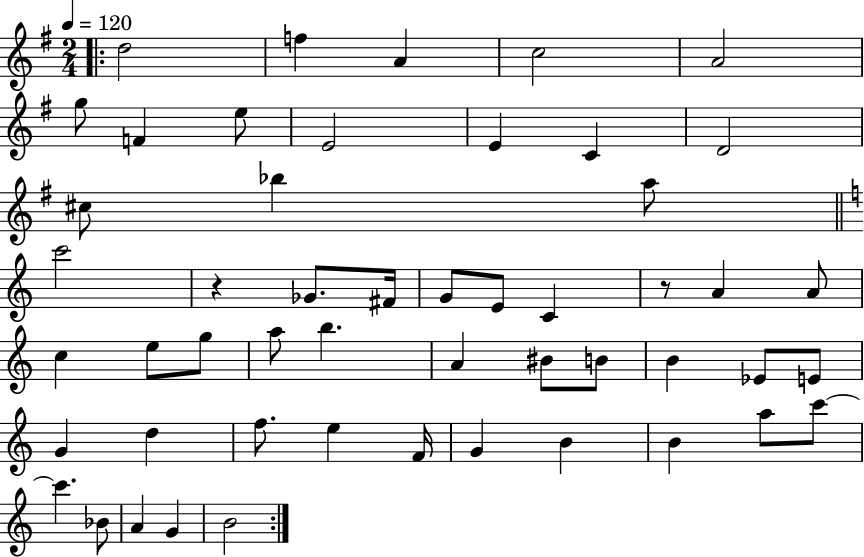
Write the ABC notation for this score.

X:1
T:
M:2/4
L:1/8
Q:1/4=120
K:G
|: d4 | =f2 A2 | c4 | A4 |
g =F2 e | E4 | E2 C2 | D4 |
^c _b2 a ||
K:C
c'4 | z2 _G3/2 ^F/2 | G E C2 | z A2 A |
c2 e g | a b3 | A2 ^B =B | B2 _E =E |
G2 d2 | f3/2 e2 F/2 | G2 B2 | B2 a c'- |
c'3 _B | A2 G2 | B4 :|